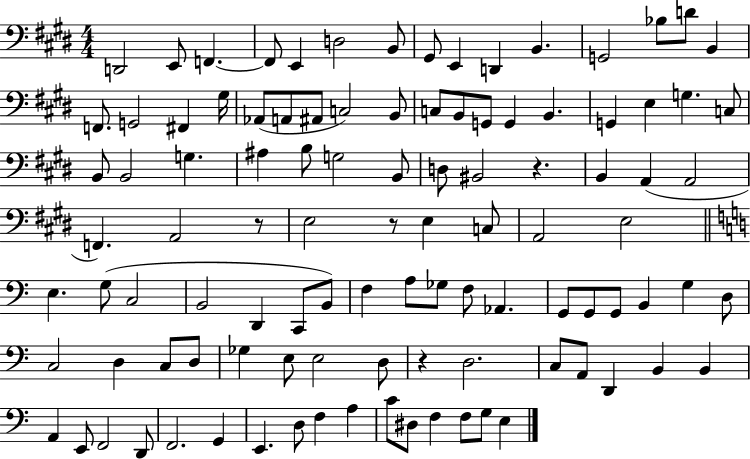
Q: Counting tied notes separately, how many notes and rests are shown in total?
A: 104